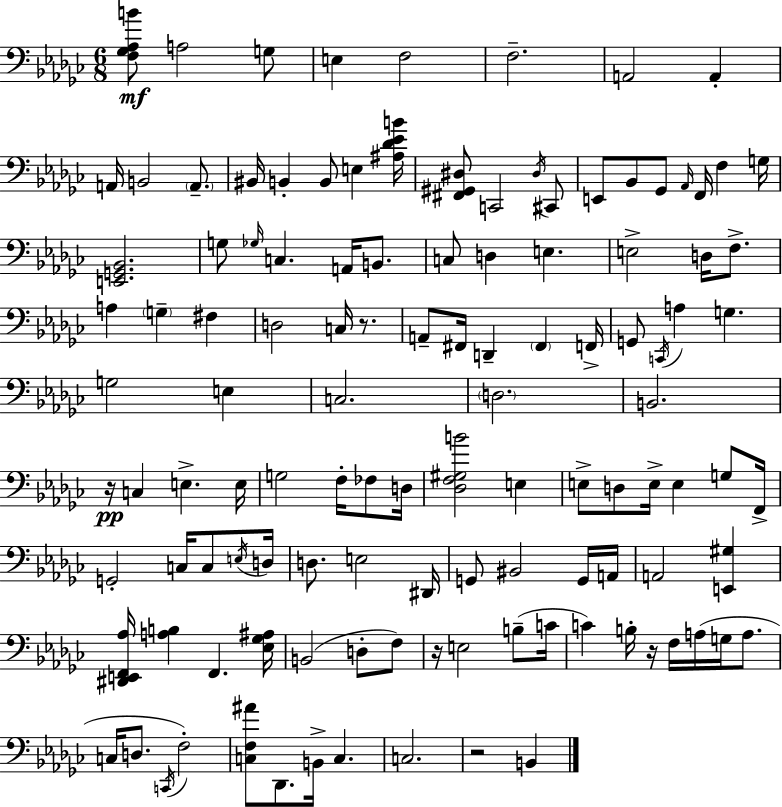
X:1
T:
M:6/8
L:1/8
K:Ebm clef=bass
!mf![F,G,A,=B] =A,4 =G, | =E,2 F,4 | !tenuto!F,6 | =A,,4 .=A,,2 |
=A,,/2 =B,,4 !tenuto!=A,,3/2 | ^B,,/2 .=B,,2 =B,, =E,2 [^A,D_E=B]/2 | [^F,,^G,,^D,] =C,,4 {/^D,/2} ^C,, | =E,, B,, G,, {A,,/2} F,,/2 F,2 =G,/2 |
[=E,,=G,,B,,]6 | =G, {_G,/2} =C,3 =A,,/2 =B,,3/2 | =C, =D,2 =E,3 | !accent!=E,4 =D,/2 !accent!F,3/2 |
=A,2 !tenuto!=G,2 ^F,2 | =D,4 =C,/2 z3/2 | !tenuto!=A,, ^F,,/2 !tenuto!=D,,2 ^F,,2 !accent!=F,,/2 | =G,, {/=C,,/2} =A,2 =G,3 |
=G,4 =E,2 | =C,6 | =D,6 | =B,,6 |
!pp!z/2 =C,2 !accent!=E,3 =E,/2 | =G,4 .F,/2 _F, =D,/2 | [D,F,^G,=B]4 =E,2 | !accent!=E, =D, !accent!=E,/2 =E,2 =G, !accent!F,,/2 |
.=G,,4 =C,/2 =C, {/=E,/2} =D,/2 | =D,3/2 =E,4 ^D,,/2 | =G,, ^B,,4 =G,,/2 =A,,/2 | =A,,4 [=E,,^G,]2 |
[^D,,=E,,F,,A,]/2 [=A,=B,]2 F,,3 [_E,G,^A,]/2 | (=B,,4 .=D, F,) | z/2 =E,4 (!tenuto!=B, =C/2 | =C2) .=B,/2 z/2 F,/2 (=A,/2 =G,/2 =A,3/2 |
=C,/2 =D,3/2 {/=C,,/2} .F,4) | [=C,F,^A] D,,3/2 !accent!=B,,/2 =C,3 | =C,6 | z4 =B,,2 |]